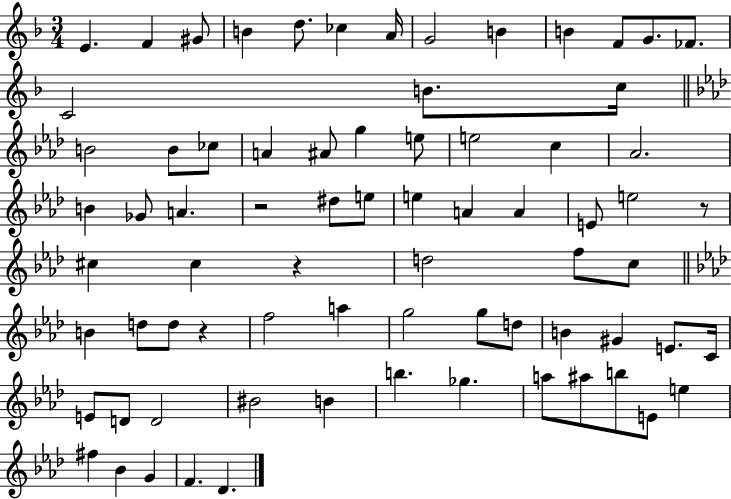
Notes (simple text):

E4/q. F4/q G#4/e B4/q D5/e. Cb5/q A4/s G4/h B4/q B4/q F4/e G4/e. Fb4/e. C4/h B4/e. C5/s B4/h B4/e Cb5/e A4/q A#4/e G5/q E5/e E5/h C5/q Ab4/h. B4/q Gb4/e A4/q. R/h D#5/e E5/e E5/q A4/q A4/q E4/e E5/h R/e C#5/q C#5/q R/q D5/h F5/e C5/e B4/q D5/e D5/e R/q F5/h A5/q G5/h G5/e D5/e B4/q G#4/q E4/e. C4/s E4/e D4/e D4/h B#4/h B4/q B5/q. Gb5/q. A5/e A#5/e B5/e E4/e E5/q F#5/q Bb4/q G4/q F4/q. Db4/q.